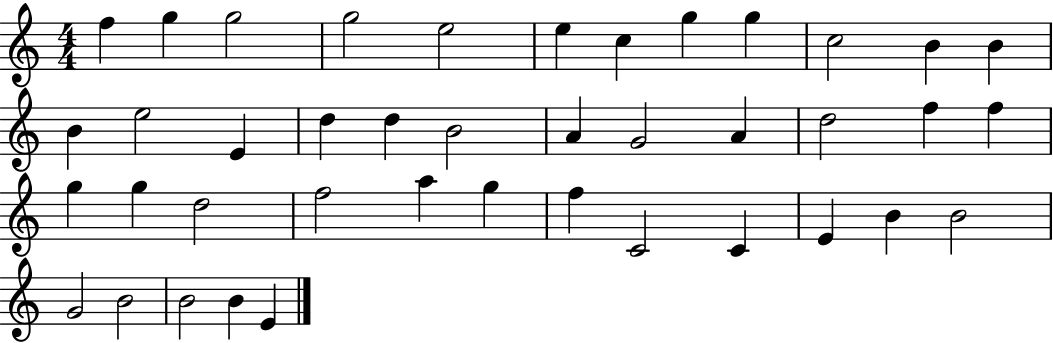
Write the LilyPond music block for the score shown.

{
  \clef treble
  \numericTimeSignature
  \time 4/4
  \key c \major
  f''4 g''4 g''2 | g''2 e''2 | e''4 c''4 g''4 g''4 | c''2 b'4 b'4 | \break b'4 e''2 e'4 | d''4 d''4 b'2 | a'4 g'2 a'4 | d''2 f''4 f''4 | \break g''4 g''4 d''2 | f''2 a''4 g''4 | f''4 c'2 c'4 | e'4 b'4 b'2 | \break g'2 b'2 | b'2 b'4 e'4 | \bar "|."
}